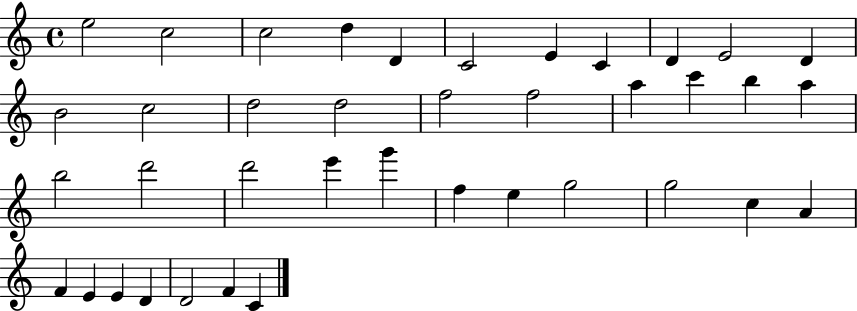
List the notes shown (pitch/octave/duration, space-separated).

E5/h C5/h C5/h D5/q D4/q C4/h E4/q C4/q D4/q E4/h D4/q B4/h C5/h D5/h D5/h F5/h F5/h A5/q C6/q B5/q A5/q B5/h D6/h D6/h E6/q G6/q F5/q E5/q G5/h G5/h C5/q A4/q F4/q E4/q E4/q D4/q D4/h F4/q C4/q